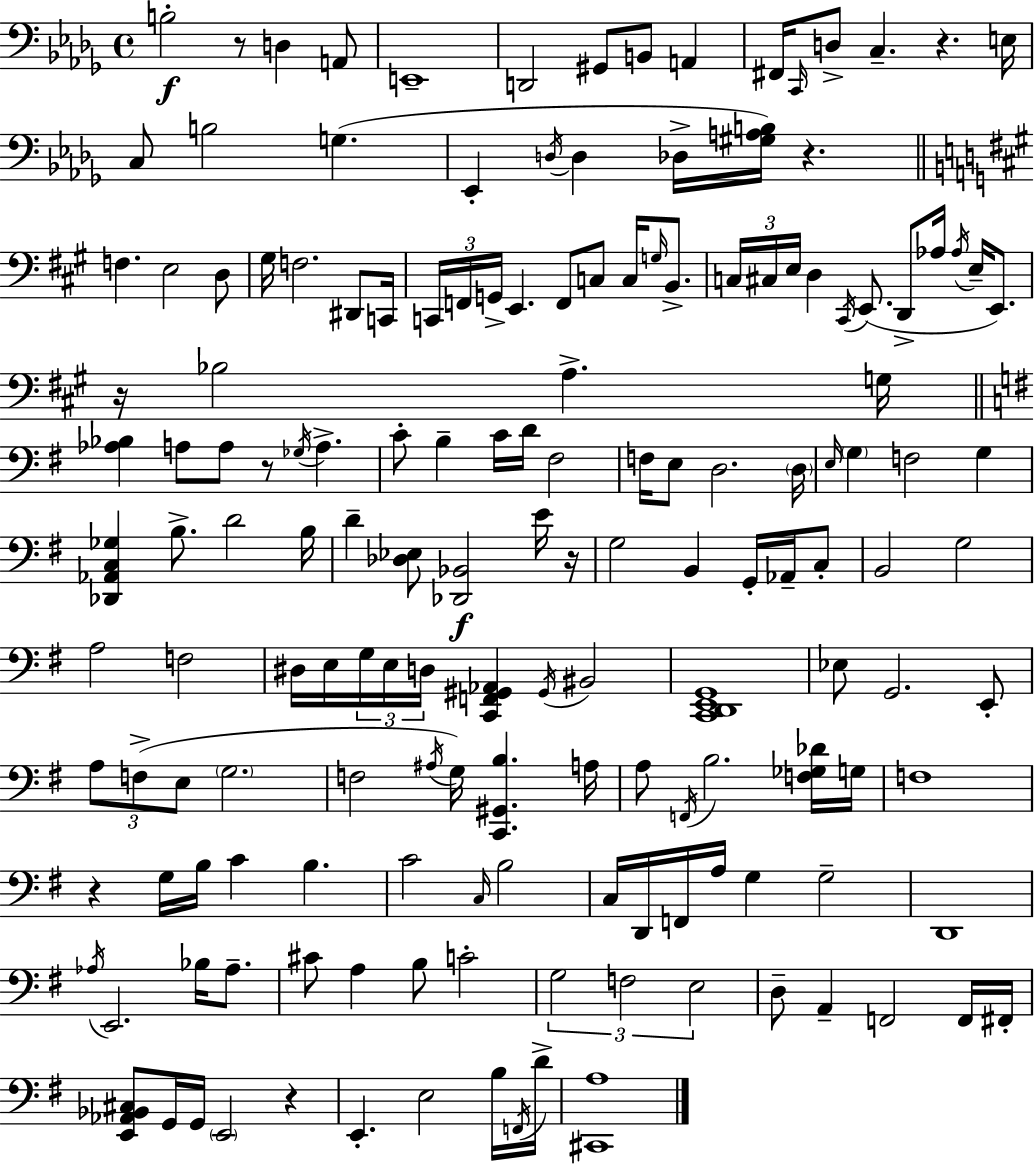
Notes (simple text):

B3/h R/e D3/q A2/e E2/w D2/h G#2/e B2/e A2/q F#2/s {C2/s} D3/e C3/q. R/q. E3/s C3/e B3/h G3/q. Eb2/q {D3/s} D3/q Db3/s [G#3,A3,B3]/s R/q. F3/q. E3/h D3/e G#3/s F3/h. D#2/e C2/s 3(C2/s F2/s G2/s) E2/q. F2/e C3/e C3/s {G3/s} B2/e. 3(C3/s C#3/s E3/s) D3/q {C#2/s} E2/e. D2/e Ab3/s {Ab3/s} E3/s E2/e. R/s Bb3/h A3/q. G3/s [Ab3,Bb3]/q A3/e A3/e R/e {Gb3/s} A3/q. C4/e B3/q C4/s D4/s F#3/h F3/s E3/e D3/h. D3/s {E3/s} G3/q F3/h G3/q [Db2,Ab2,C3,Gb3]/q B3/e. D4/h B3/s D4/q [Db3,Eb3]/e [Db2,Bb2]/h E4/s R/s G3/h B2/q G2/s Ab2/s C3/e B2/h G3/h A3/h F3/h D#3/s E3/s 3(G3/s E3/s D3/s) [C2,F2,G#2,Ab2]/q {G#2/s} B#2/h [C2,D2,E2,G2]/w Eb3/e G2/h. E2/e 3(A3/e F3/e E3/e) G3/h. F3/h {A#3/s} G3/s [C2,G#2,B3]/q. A3/s A3/e {F2/s} B3/h. [F3,Gb3,Db4]/s G3/s F3/w R/q G3/s B3/s C4/q B3/q. C4/h {C3/s} B3/h C3/s D2/s F2/s A3/s G3/q G3/h D2/w {Ab3/s} E2/h. Bb3/s Ab3/e. C#4/e A3/q B3/e C4/h 3(G3/h F3/h E3/h) D3/e A2/q F2/h F2/s F#2/s [E2,Ab2,Bb2,C#3]/e G2/s G2/s E2/h R/q E2/q. E3/h B3/s {F2/s} D4/s [C#2,A3]/w